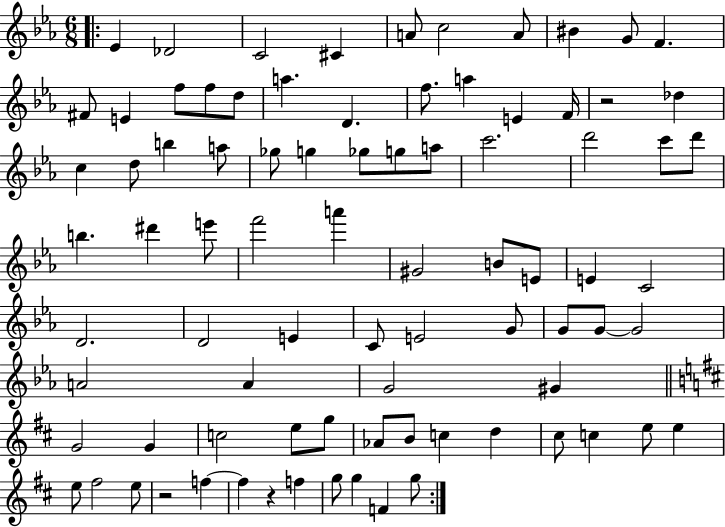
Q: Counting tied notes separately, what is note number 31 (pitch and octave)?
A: A5